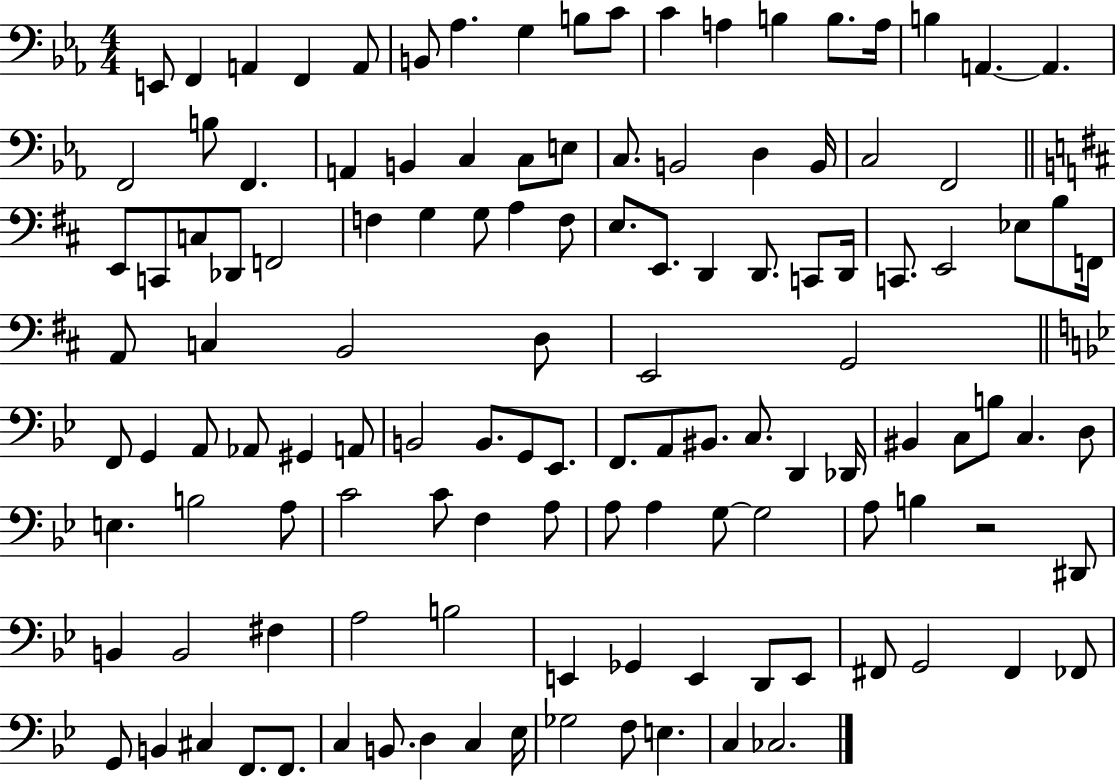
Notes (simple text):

E2/e F2/q A2/q F2/q A2/e B2/e Ab3/q. G3/q B3/e C4/e C4/q A3/q B3/q B3/e. A3/s B3/q A2/q. A2/q. F2/h B3/e F2/q. A2/q B2/q C3/q C3/e E3/e C3/e. B2/h D3/q B2/s C3/h F2/h E2/e C2/e C3/e Db2/e F2/h F3/q G3/q G3/e A3/q F3/e E3/e. E2/e. D2/q D2/e. C2/e D2/s C2/e. E2/h Eb3/e B3/e F2/s A2/e C3/q B2/h D3/e E2/h G2/h F2/e G2/q A2/e Ab2/e G#2/q A2/e B2/h B2/e. G2/e Eb2/e. F2/e. A2/e B#2/e. C3/e. D2/q Db2/s B#2/q C3/e B3/e C3/q. D3/e E3/q. B3/h A3/e C4/h C4/e F3/q A3/e A3/e A3/q G3/e G3/h A3/e B3/q R/h D#2/e B2/q B2/h F#3/q A3/h B3/h E2/q Gb2/q E2/q D2/e E2/e F#2/e G2/h F#2/q Fb2/e G2/e B2/q C#3/q F2/e. F2/e. C3/q B2/e. D3/q C3/q Eb3/s Gb3/h F3/e E3/q. C3/q Cb3/h.